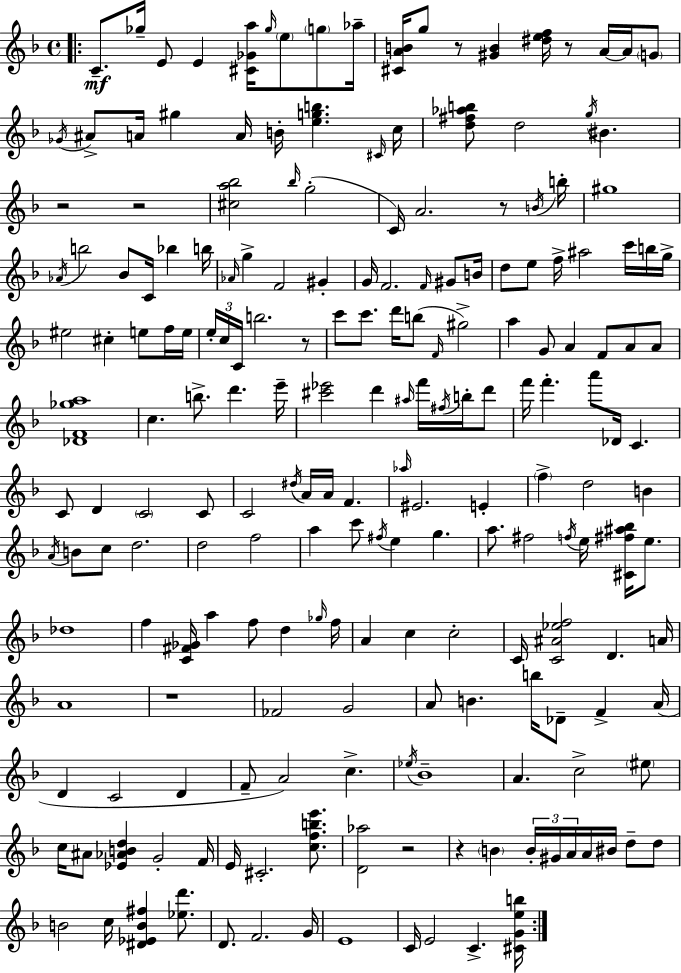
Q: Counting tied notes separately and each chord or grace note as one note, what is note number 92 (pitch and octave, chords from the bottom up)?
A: D6